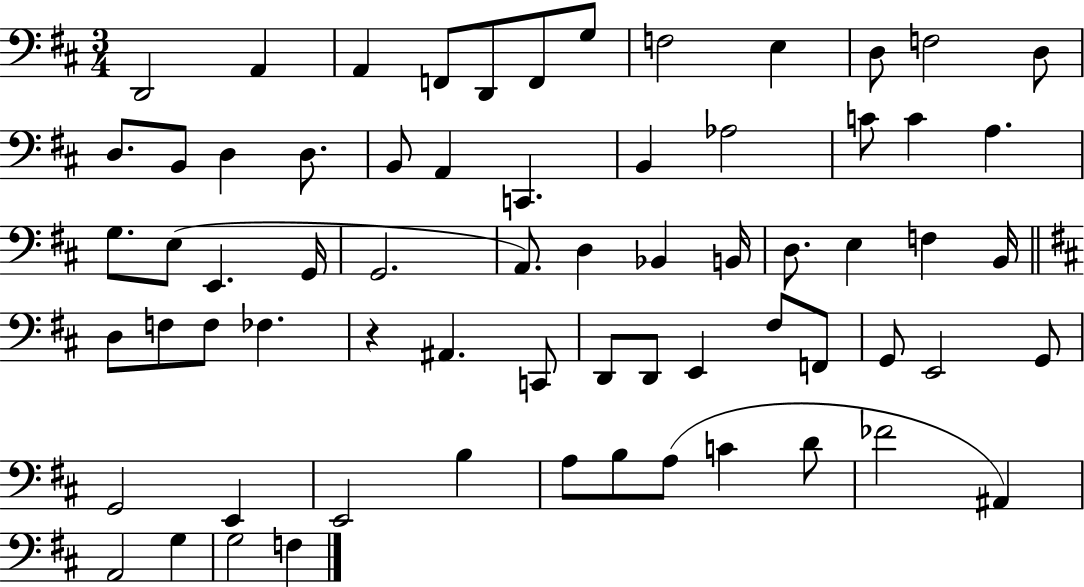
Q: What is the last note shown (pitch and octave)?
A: F3